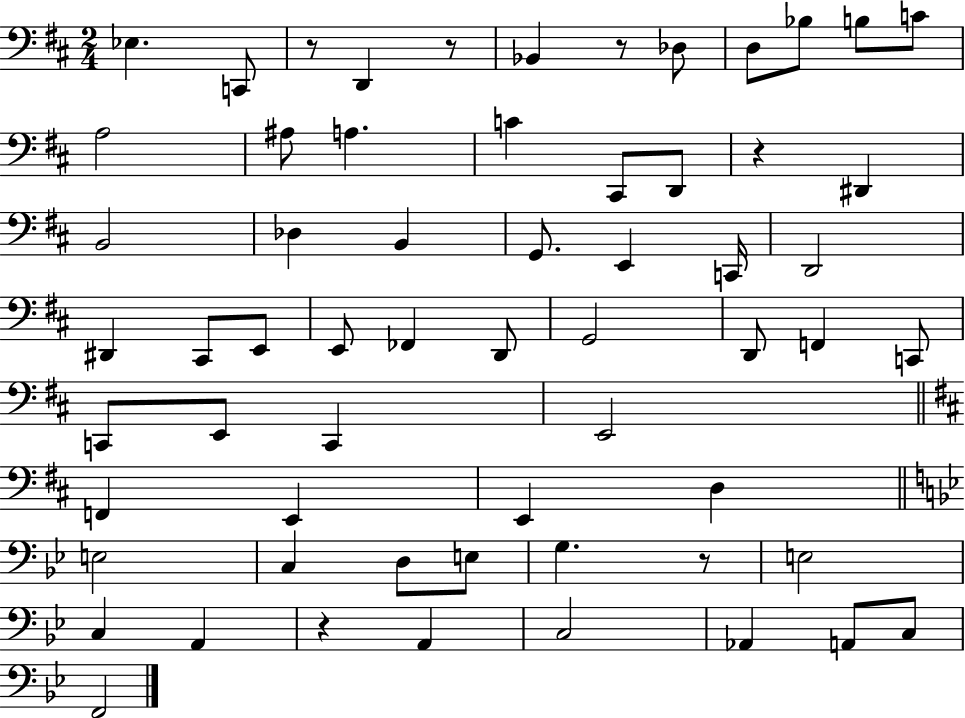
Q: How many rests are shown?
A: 6